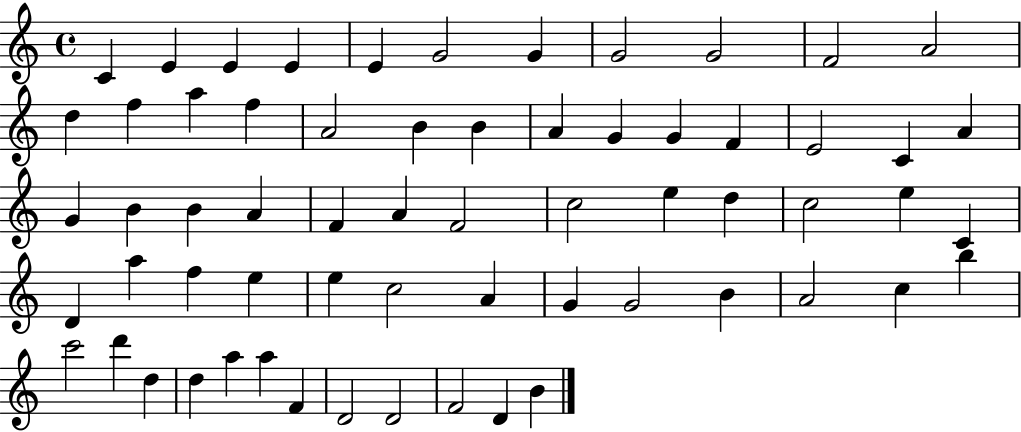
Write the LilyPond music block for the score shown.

{
  \clef treble
  \time 4/4
  \defaultTimeSignature
  \key c \major
  c'4 e'4 e'4 e'4 | e'4 g'2 g'4 | g'2 g'2 | f'2 a'2 | \break d''4 f''4 a''4 f''4 | a'2 b'4 b'4 | a'4 g'4 g'4 f'4 | e'2 c'4 a'4 | \break g'4 b'4 b'4 a'4 | f'4 a'4 f'2 | c''2 e''4 d''4 | c''2 e''4 c'4 | \break d'4 a''4 f''4 e''4 | e''4 c''2 a'4 | g'4 g'2 b'4 | a'2 c''4 b''4 | \break c'''2 d'''4 d''4 | d''4 a''4 a''4 f'4 | d'2 d'2 | f'2 d'4 b'4 | \break \bar "|."
}